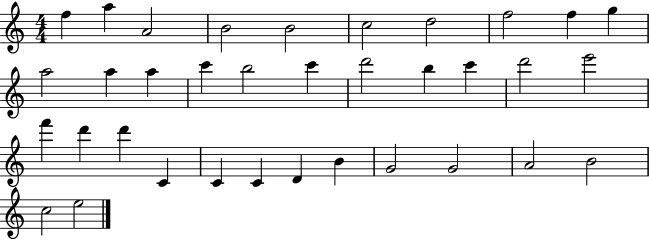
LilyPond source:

{
  \clef treble
  \numericTimeSignature
  \time 4/4
  \key c \major
  f''4 a''4 a'2 | b'2 b'2 | c''2 d''2 | f''2 f''4 g''4 | \break a''2 a''4 a''4 | c'''4 b''2 c'''4 | d'''2 b''4 c'''4 | d'''2 e'''2 | \break f'''4 d'''4 d'''4 c'4 | c'4 c'4 d'4 b'4 | g'2 g'2 | a'2 b'2 | \break c''2 e''2 | \bar "|."
}